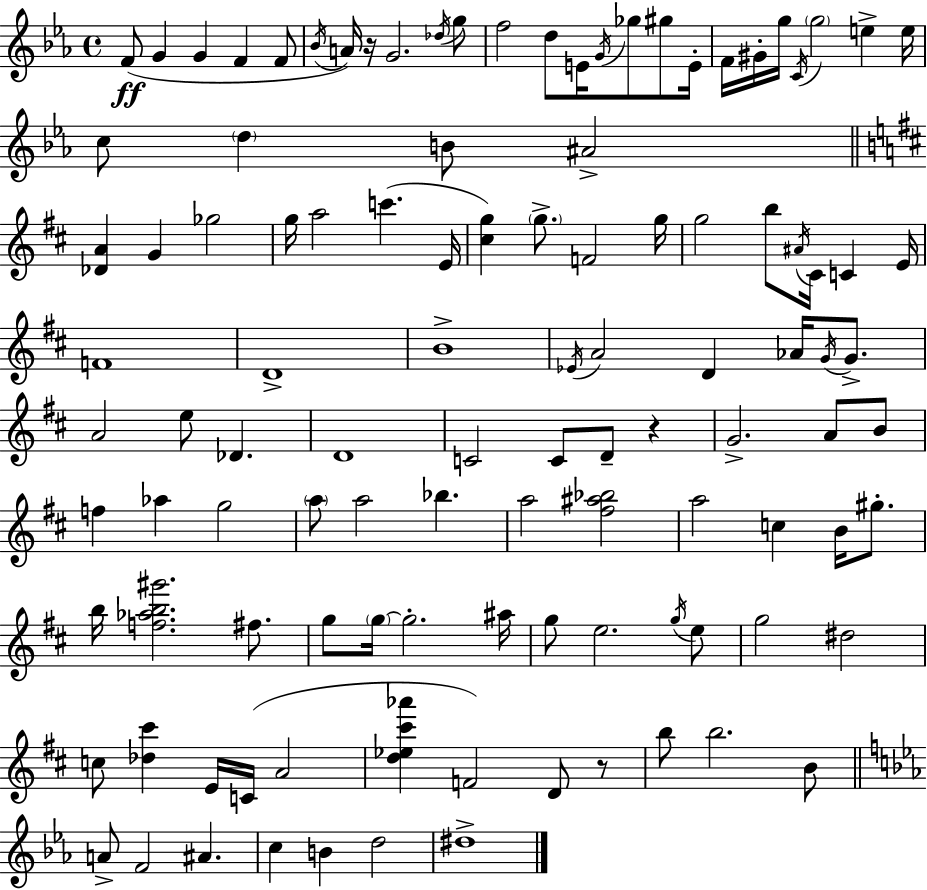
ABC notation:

X:1
T:
M:C
L:1/8
K:Eb
(!ff!F G2 G2 F2 F | {/B/2} =A/2) z/2 G6 {/_d/2} g | f4 d =E/2 {/G/2} _g ^g .=E/2 | F/2 .^G/2 =g/2 {/C/2} =g4 !accent!=e2 =e/2 |
c d2 =B !accent!^A4 ||
K:D
[_DA]2 G2 _g4 | g/2 a4 (=c'3 E/2 | [cg]2) !accent!g3/2 =F4 g/2 | g4 b {/^A/2} C/2 =C2 E/2 |
=F8 | !accent!D8 | !accent!B8 | {/_E/2} A4 D2 _A/2 {/G/2} !accent!G3/2 |
A4 e _D3 | D8 | =C4 =C !tenuto!D z2 | !accent!G6 A B |
=f2 _a2 g4 | a a4 _b3 | a4 [f^a_b]4 | a4 =c2 B/2 .^g3/2 |
b/2 [=f_ab^g']6 ^f3/2 | g g/2- .g6 ^a/2 | g e6 {/g/2} e | g4 ^d4 |
=c [_d^c']2 E/2 (=C/2 A4 | [d_ec'_a']2 =F4) D z | b b6 B ||
K:Eb
!accent!=A F4 ^A3 | c2 =B2 d4 | !accent!^d8 |]